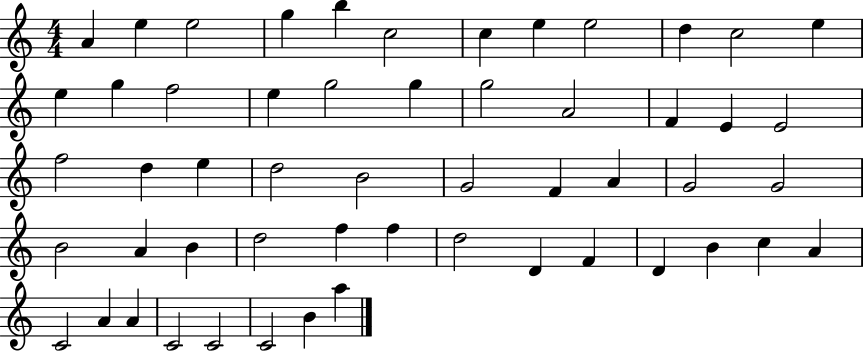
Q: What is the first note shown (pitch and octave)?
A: A4